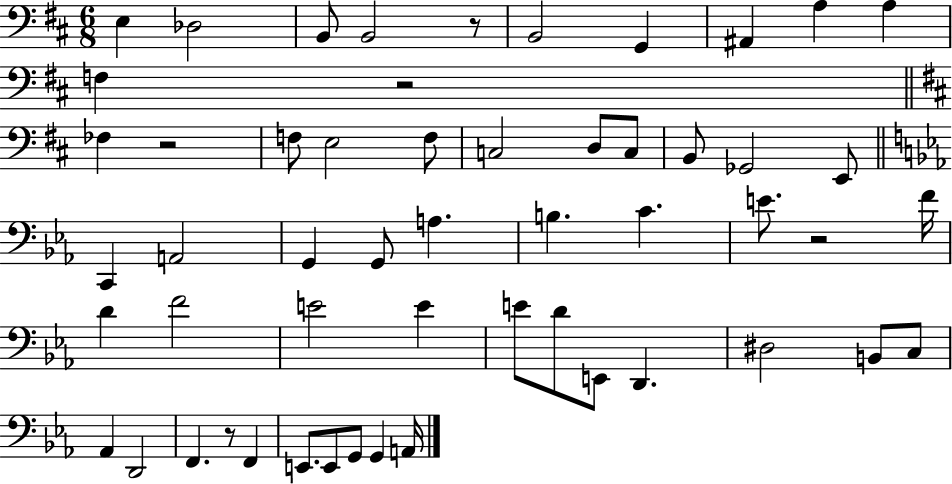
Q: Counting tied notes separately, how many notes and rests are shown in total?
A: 54